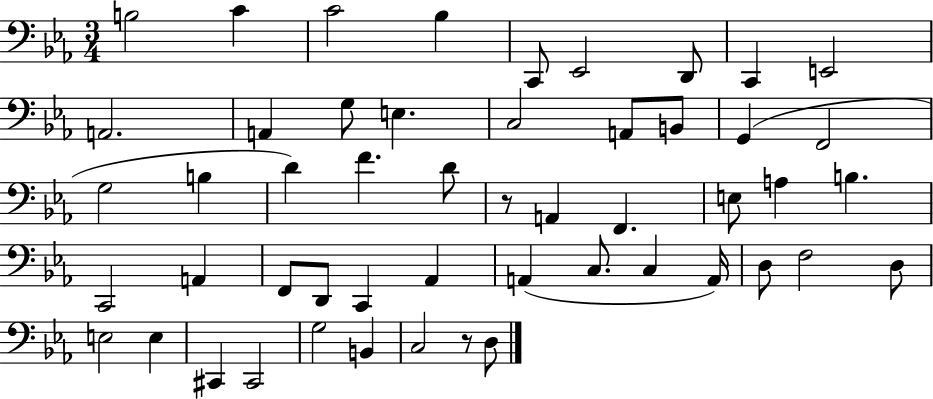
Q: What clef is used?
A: bass